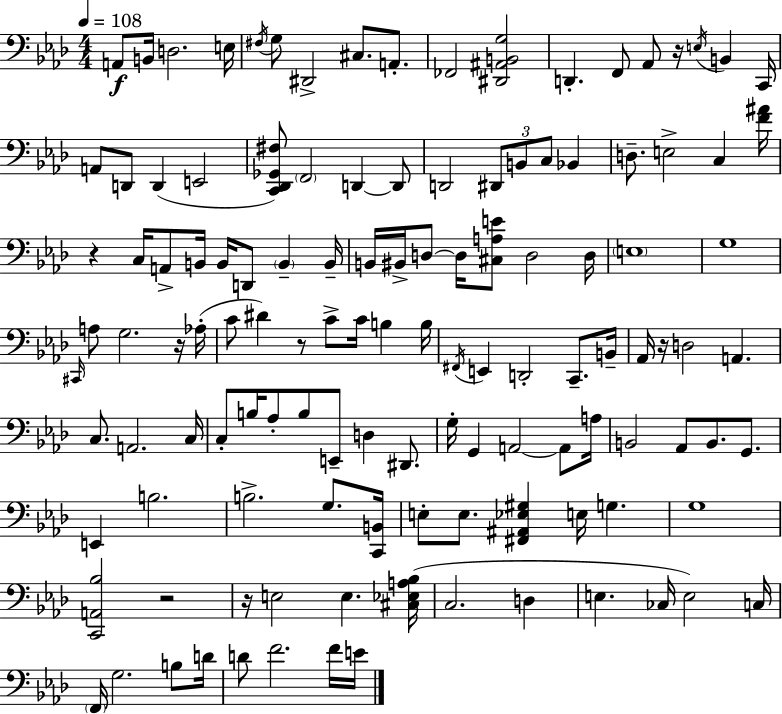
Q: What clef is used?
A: bass